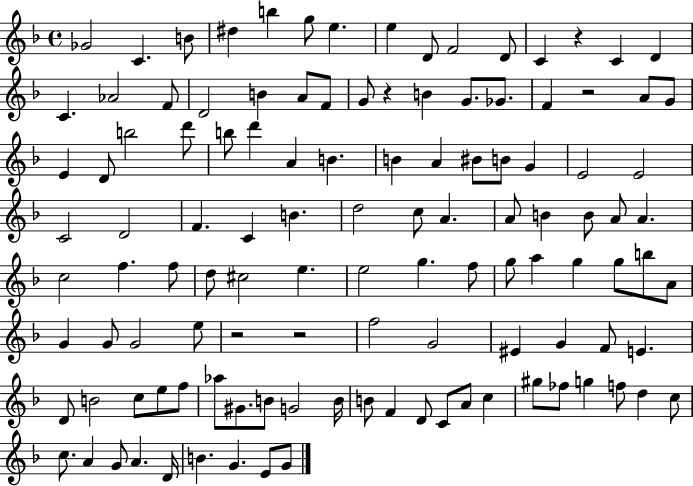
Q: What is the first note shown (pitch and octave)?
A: Gb4